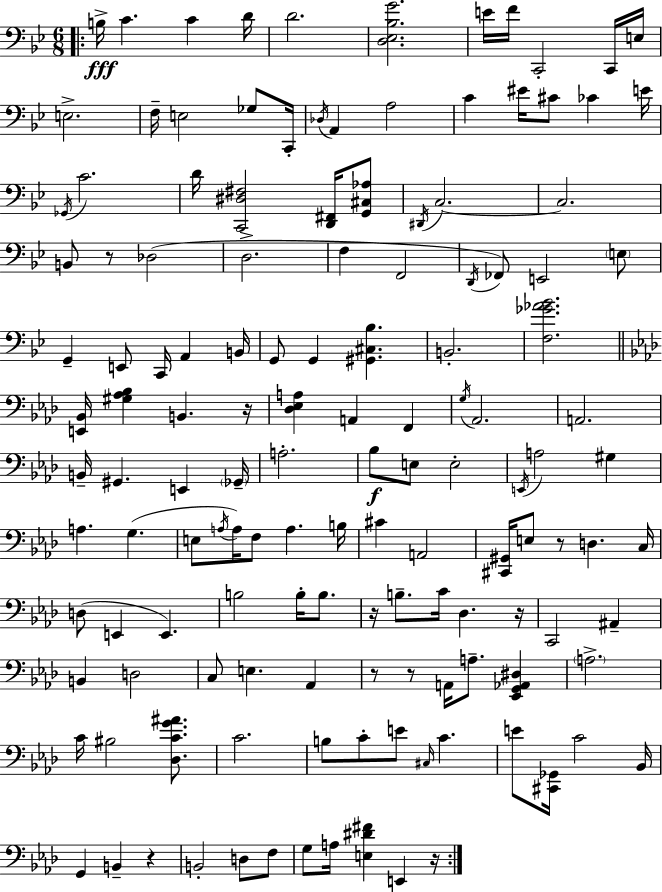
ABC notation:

X:1
T:
M:6/8
L:1/8
K:Gm clef=bass
|: !fff!!accent!=B,/2 C3 C2 D/2 | D6 | [D,E,B,G]6 | =E/2 F/2 .C,,4 C,,/2 =E,/2 |
!accent!=E,6 | !tenuto!F,/2 =E,4 _G, .C,,/2 | {/_D,/2} A,,2 A,4 | C2 ^E/2 ^C _C2 =E/2 |
{/_G,,/2} C6 | D/2 [C,,^D,^F,]4 [=D,,^F,,]/2 [G,,^C,_A,] | {/^D,,/2} C,6- | C,6 |
=B,, z (_D,4 | !accent!D,6 | F,2 F,,4 | {/D,,/2} _F,,) =E,,4 =E, |
!tenuto!G,,2 =E,, C,,/2 A,,2 =B,,/2 | G,, G,,2 [^G,,^C,B,]3 | .=B,,6 | [F,_G_AB]6 ||
K:Ab clef=bass
[=E,,B,,]/2 [^G,A,B,]2 =B,,3 z/2 | [D,E,=A,]2 =A,,2 F,,2 | {/G,/2} A,,6 | =A,,6 |
!tenuto!=B,,/2 ^G,,3 =E,,2 !tenuto!_G,,/2 | .=A,6 | !f!B, =E, .=E,4 | {/=E,,/2} =A,4 ^G,2 |
=A,3 (G,3 | =E, {/=A,/2} =A,/2) F, =A,3 =B,/2 | ^C2 =A,,4 | [^C,,^G,,]/2 =E, z =D,3 =C,/2 |
(=D, =E,,2 =E,,3) | =B,4 .=B,/2 =B,3/2 | z/2 !tenuto!=B,3/2 C/2 D,3 z/2 | C,,4 !tenuto!^A,,2 |
=B,,2 =D,4 | C, =E,3 A,,2 | z z =A,,/2 !tenuto!=A,3/2 [E,,G,,_A,,^D,]2 | !accent!=A,6 |
C/2 ^B,4 [D,CG^A]3/2 | C6 | =B, .C =E {^C,/2} =C3 | =E [^C,,_G,,]/2 =C4 B,,/2 |
G,,2 !tenuto!=B,,2 z2 | .=B,,4 =D, F, | G, =A,/2 [=E,^D^F]2 =E,,2 z/2 :|